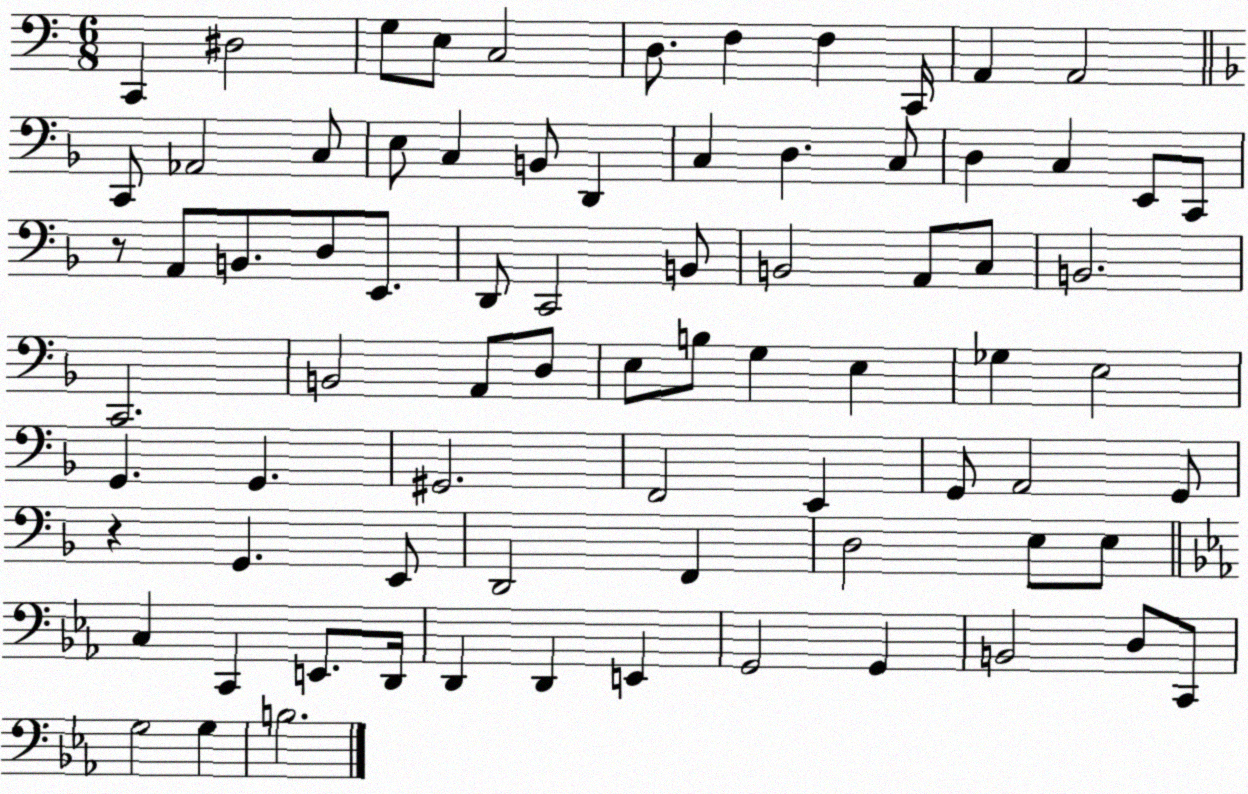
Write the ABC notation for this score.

X:1
T:
M:6/8
L:1/8
K:C clef=bass
C,,2 ^D,4 | G, E, C,4 | D,3/2 F,2 F,2 C,,/2 | A,,2 A,,4 ||
K:F clef=bass
C,, _A,,4 C, | E, C,2 =B,, D,,2 | C,2 D,3 C, | D,2 C,2 E,, C,, |
z A,, =B,,3/2 D, E,,3/2 | D,, C,,4 =B,, | =B,,4 A,, C, | =B,,6 |
C,,6 | =B,,4 A,, D, | E, =B, G,2 E,2 | _G,2 E,4 |
G,,3 G,,3 | ^G,,6 | F,,4 E,,2 | G,, A,,4 G,, |
z2 G,,3 E,, | D,,4 F,,2 | D,4 E, E, ||
K:Cm clef=bass
C,2 C,,2 =E,,3/2 D,,/2 | D,,2 D,,2 =E,,2 | G,,4 G,,2 | =B,,4 D, C,, |
G,4 G,2 | =B,6 |]